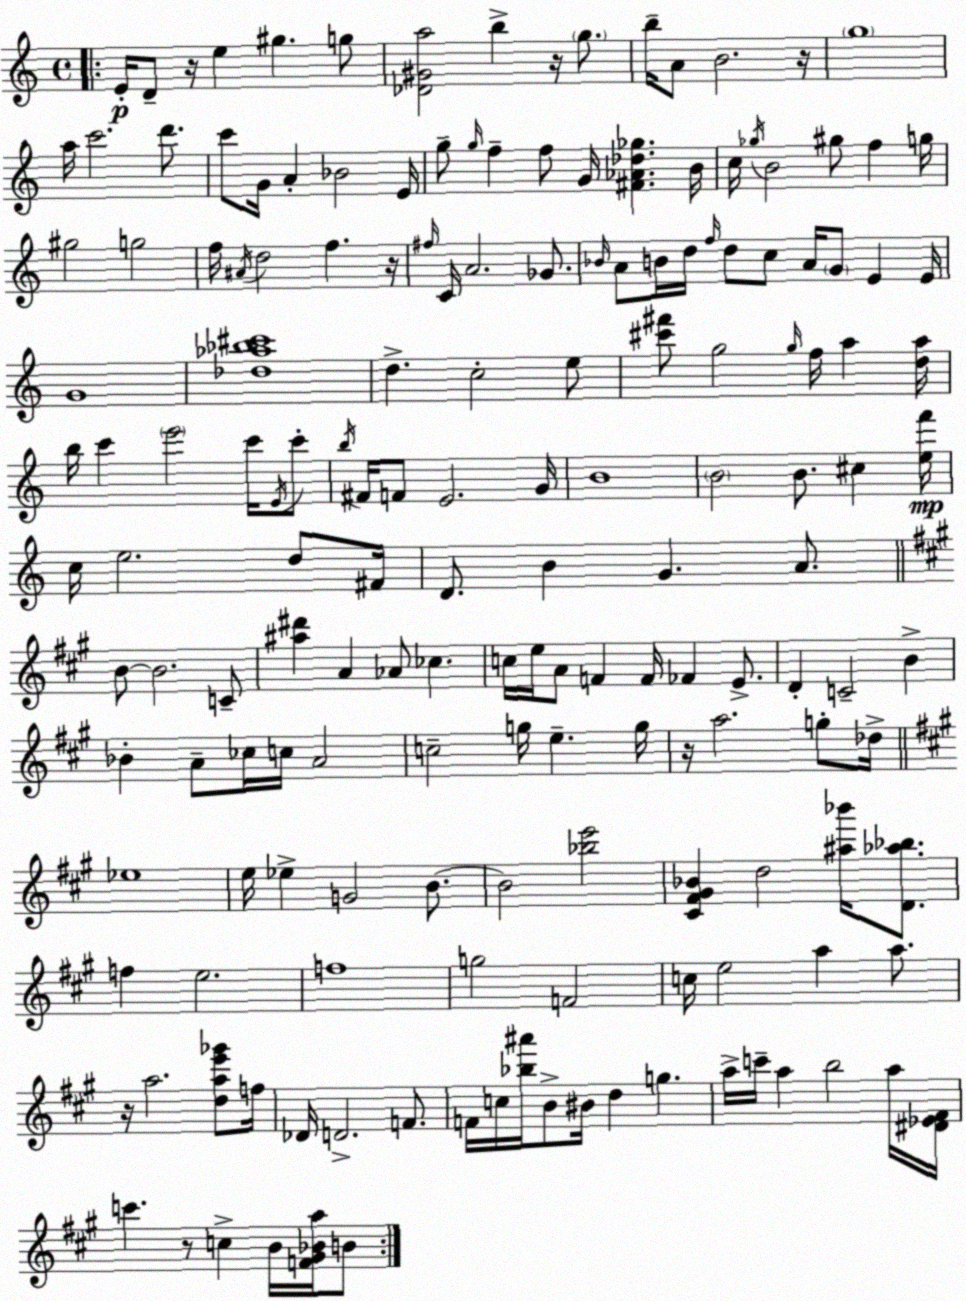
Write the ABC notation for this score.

X:1
T:
M:C
L:1/8
K:Am
|: !p!.E/2 !tenuto!D z/2 e2 ^g3 =g | [_D^Ga]4 !accent!b2 z/2 =g3/2 | !tenuto!b/2 A B6 z/2 | g8 |
a/2 c'6 d'3/2 | c' G/2 .A2 _B4 E/2 | !tenuto!g {g/2} !tenuto!f2 f G/2 [^F_A_d_g]3 B/2 | c/2 {/_g/2} B4 ^g f2 =g/2 |
^g4 =g4 | f/2 {/^A/2} d4 f3 z/2 | {^f/2} C/2 A6 _G3/2 | {_B/2} A =B/2 d/2 {f/2} d c A/2 G E2 E/2 |
G8 | [_d_a_b^c']8 | !accent!d3 .c4 e | [^c'^f'] g4 {g/2} =f/2 a2 [da]/2 |
b/2 c'2 e'4 c'/2 {/E/2} .c' | {/b/2} ^F/2 =F E6 G/2 | B8 | B4 B3/2 ^c2 !mp![ef']/2 |
c/2 e6 d ^F/2 | D3/2 B2 G3 A3/2 ||
K:A
B- B6 !tenuto!=C | [^a^d']2 =A2 _A _c3 | =c/2 e/2 A =F2 =F/2 _F2 !accent!E3/2 | .D2 !tenuto!=C4 !accent!B2 |
._B2 !tenuto!A _c/2 =c/2 A4 | !tenuto!=c4 =g/2 !tenuto!e3 =g/2 | z/2 a6 .=g !accent!_d/2 ||
K:A
_e8 | e/2 !accent!_e2 =G4 B3/2- | B4 [_be']4 | [CFG_B]2 d4 [^a_b']/2 [D_a_b]3/2 |
=f2 e6 | =f8 | =g4 =F4 | =c/2 e4 a2 a3/2 |
z/2 a6 [dae'_g'] =f/2 | _D/2 !accent!=D6 =F3/2 | =F/2 =c/2 [_b^a']/2 !accent!=B ^B/2 d2 =g3 | !accent!a/2 !tenuto!=c'/2 a2 b4 a/2 [^D_EF]/2 |
=c'3 z !accent!=c2 B/2 [=FG_Ba]/2 =B :|